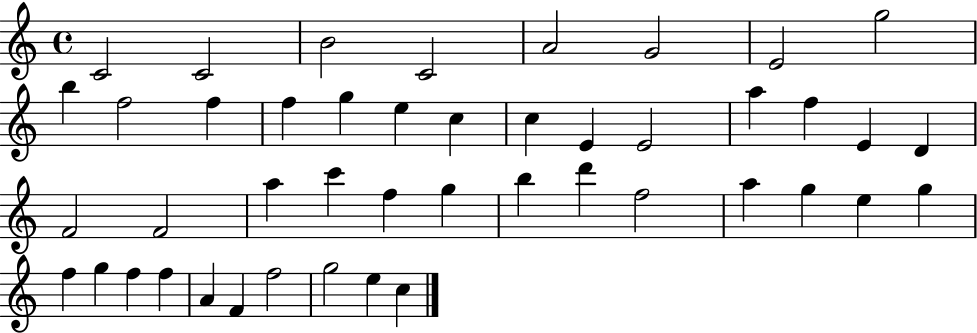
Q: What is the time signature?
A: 4/4